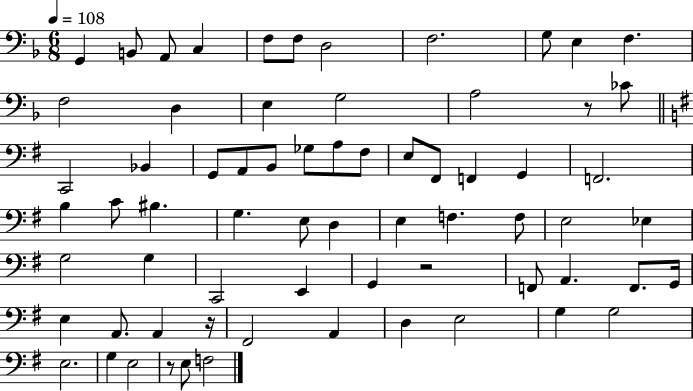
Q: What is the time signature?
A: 6/8